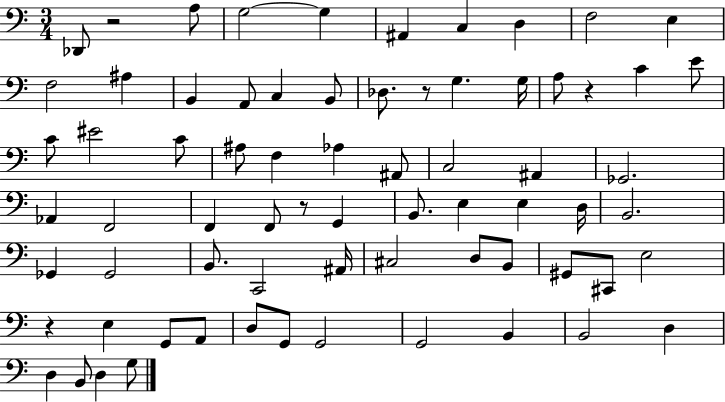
{
  \clef bass
  \numericTimeSignature
  \time 3/4
  \key c \major
  des,8 r2 a8 | g2~ g4 | ais,4 c4 d4 | f2 e4 | \break f2 ais4 | b,4 a,8 c4 b,8 | des8. r8 g4. g16 | a8 r4 c'4 e'8 | \break c'8 eis'2 c'8 | ais8 f4 aes4 ais,8 | c2 ais,4 | ges,2. | \break aes,4 f,2 | f,4 f,8 r8 g,4 | b,8. e4 e4 d16 | b,2. | \break ges,4 ges,2 | b,8. c,2 ais,16 | cis2 d8 b,8 | gis,8 cis,8 e2 | \break r4 e4 g,8 a,8 | d8 g,8 g,2 | g,2 b,4 | b,2 d4 | \break d4 b,8 d4 g8 | \bar "|."
}